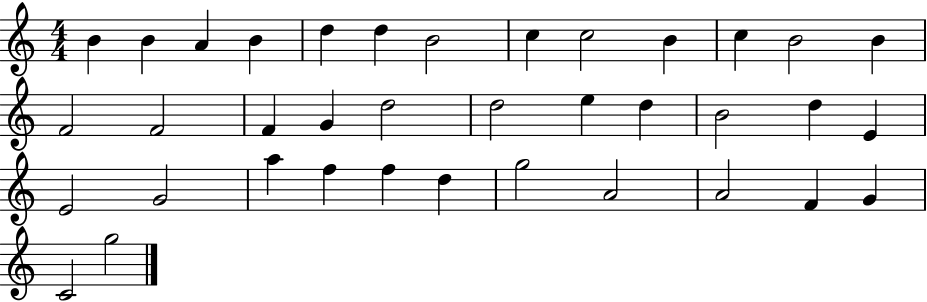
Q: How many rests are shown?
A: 0